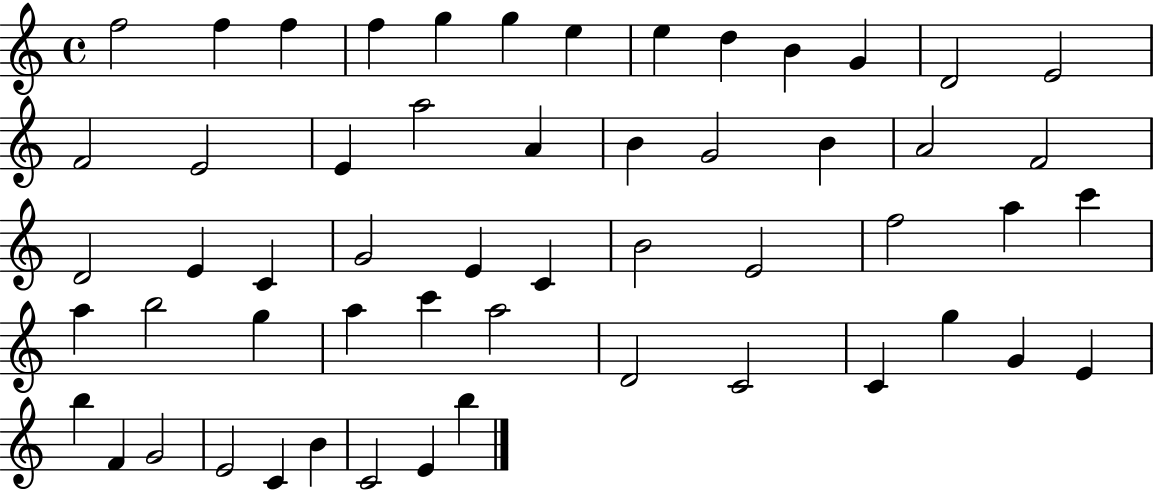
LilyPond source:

{
  \clef treble
  \time 4/4
  \defaultTimeSignature
  \key c \major
  f''2 f''4 f''4 | f''4 g''4 g''4 e''4 | e''4 d''4 b'4 g'4 | d'2 e'2 | \break f'2 e'2 | e'4 a''2 a'4 | b'4 g'2 b'4 | a'2 f'2 | \break d'2 e'4 c'4 | g'2 e'4 c'4 | b'2 e'2 | f''2 a''4 c'''4 | \break a''4 b''2 g''4 | a''4 c'''4 a''2 | d'2 c'2 | c'4 g''4 g'4 e'4 | \break b''4 f'4 g'2 | e'2 c'4 b'4 | c'2 e'4 b''4 | \bar "|."
}